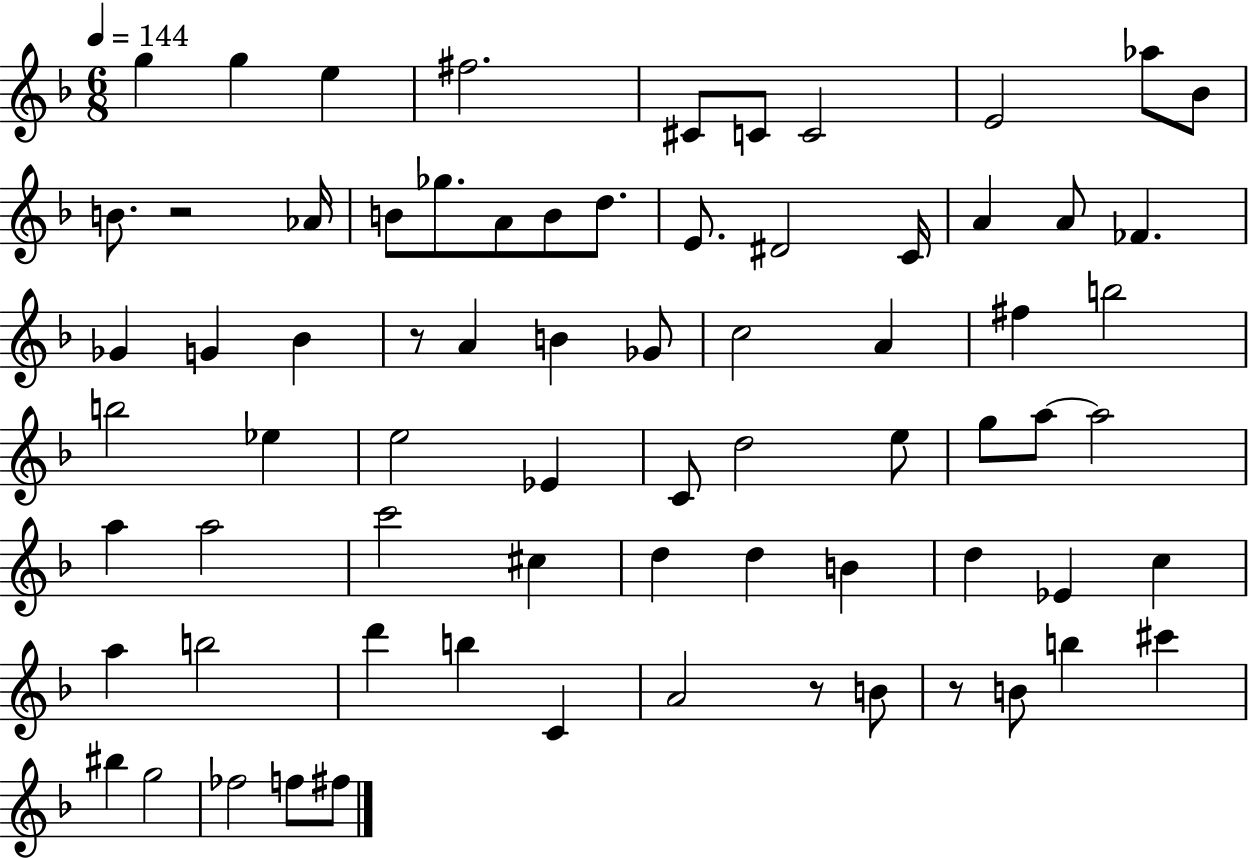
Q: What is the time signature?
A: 6/8